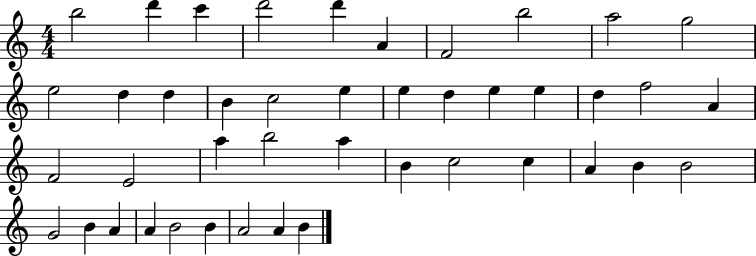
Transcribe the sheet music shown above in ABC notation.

X:1
T:
M:4/4
L:1/8
K:C
b4 d'2 c'2 | d'4 d'2 A2 | F4 b4 | a4 g4 |
e4 d2 d2 | B2 c4 e2 | e2 d2 e2 e2 | d2 f4 A2 |
F4 E4 | a2 b4 a2 | B2 c4 c2 | A2 B2 B4 |
G4 B2 A2 | A2 B4 B2 | A4 A2 B2 |]